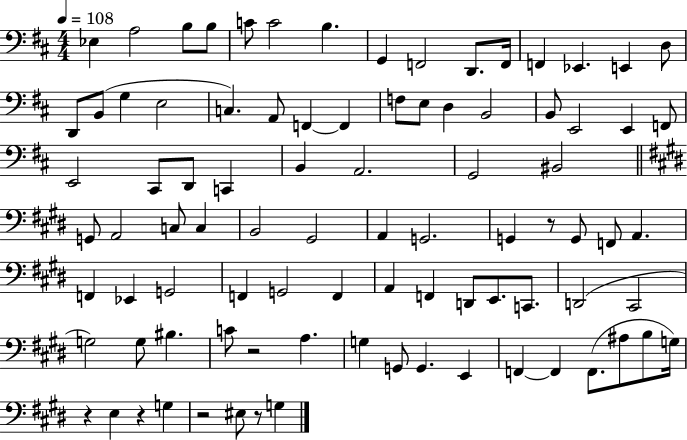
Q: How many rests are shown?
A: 6